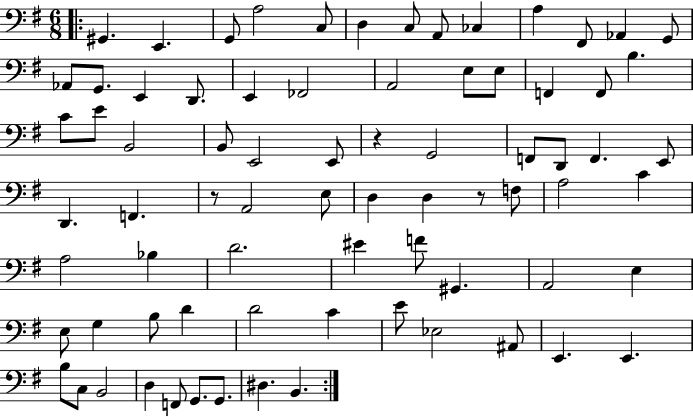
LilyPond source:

{
  \clef bass
  \numericTimeSignature
  \time 6/8
  \key g \major
  \repeat volta 2 { \bar ".|:" gis,4. e,4. | g,8 a2 c8 | d4 c8 a,8 ces4 | a4 fis,8 aes,4 g,8 | \break aes,8 g,8. e,4 d,8. | e,4 fes,2 | a,2 e8 e8 | f,4 f,8 b4. | \break c'8 e'8 b,2 | b,8 e,2 e,8 | r4 g,2 | f,8 d,8 f,4. e,8 | \break d,4. f,4. | r8 a,2 e8 | d4 d4 r8 f8 | a2 c'4 | \break a2 bes4 | d'2. | eis'4 f'8 gis,4. | a,2 e4 | \break e8 g4 b8 d'4 | d'2 c'4 | e'8 ees2 ais,8 | e,4. e,4. | \break b8 c8 b,2 | d4 f,8 g,8. g,8. | dis4. b,4. | }
}